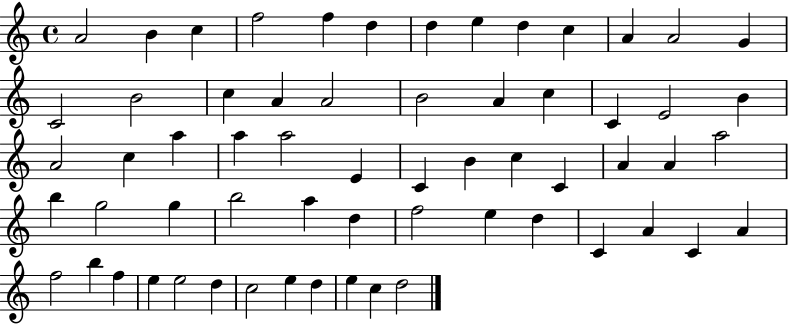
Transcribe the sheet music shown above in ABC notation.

X:1
T:
M:C
L:1/8
K:C
A4 B2 c2 | f4 f2 d2 | d2 e2 d2 c2 | A2 A4 G2 |
C4 B4 | c2 A2 A4 | B4 A2 c2 | C2 E4 B2 |
A4 c2 a2 | a2 a4 E2 | C2 B2 c2 C2 | A2 A2 a4 |
b2 g4 g2 | b4 a2 d2 | f4 e2 d2 | C2 A2 C2 A2 |
f4 b2 f2 | e2 e4 d2 | c4 e2 d2 | e2 c2 d4 |]